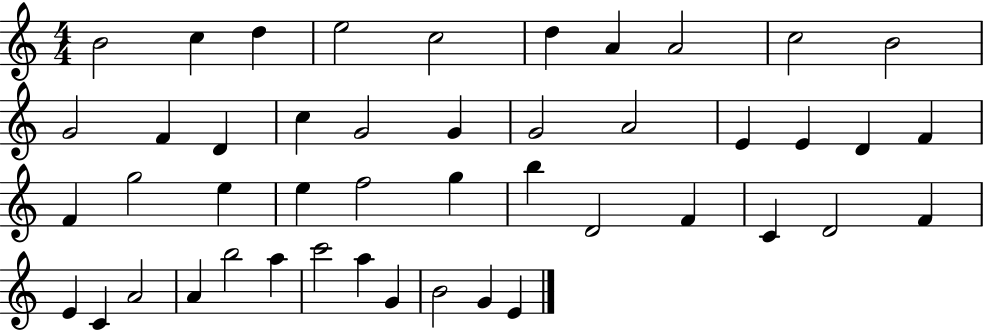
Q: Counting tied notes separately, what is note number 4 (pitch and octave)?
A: E5